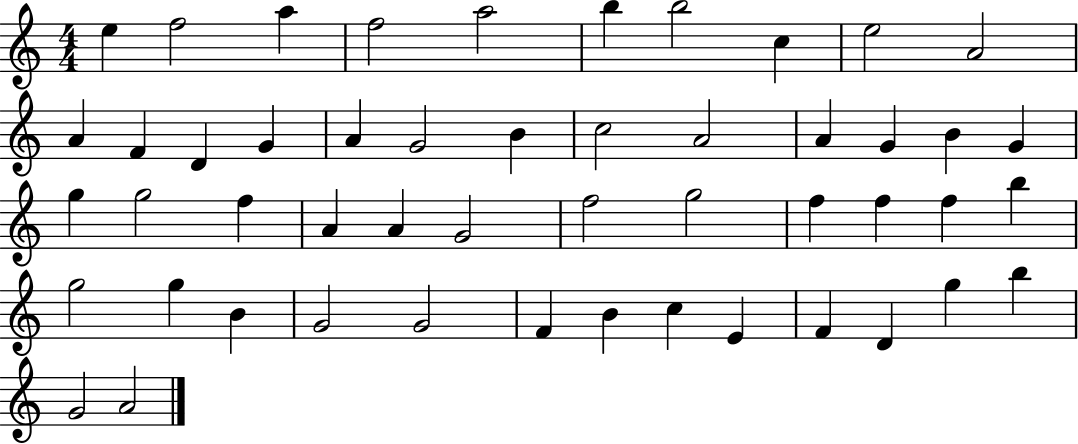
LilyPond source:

{
  \clef treble
  \numericTimeSignature
  \time 4/4
  \key c \major
  e''4 f''2 a''4 | f''2 a''2 | b''4 b''2 c''4 | e''2 a'2 | \break a'4 f'4 d'4 g'4 | a'4 g'2 b'4 | c''2 a'2 | a'4 g'4 b'4 g'4 | \break g''4 g''2 f''4 | a'4 a'4 g'2 | f''2 g''2 | f''4 f''4 f''4 b''4 | \break g''2 g''4 b'4 | g'2 g'2 | f'4 b'4 c''4 e'4 | f'4 d'4 g''4 b''4 | \break g'2 a'2 | \bar "|."
}